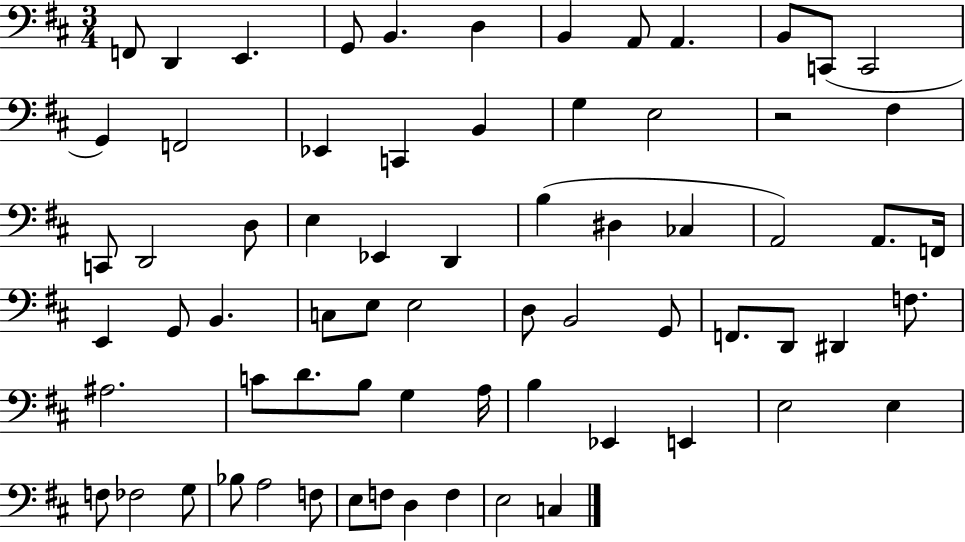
F2/e D2/q E2/q. G2/e B2/q. D3/q B2/q A2/e A2/q. B2/e C2/e C2/h G2/q F2/h Eb2/q C2/q B2/q G3/q E3/h R/h F#3/q C2/e D2/h D3/e E3/q Eb2/q D2/q B3/q D#3/q Cb3/q A2/h A2/e. F2/s E2/q G2/e B2/q. C3/e E3/e E3/h D3/e B2/h G2/e F2/e. D2/e D#2/q F3/e. A#3/h. C4/e D4/e. B3/e G3/q A3/s B3/q Eb2/q E2/q E3/h E3/q F3/e Fb3/h G3/e Bb3/e A3/h F3/e E3/e F3/e D3/q F3/q E3/h C3/q